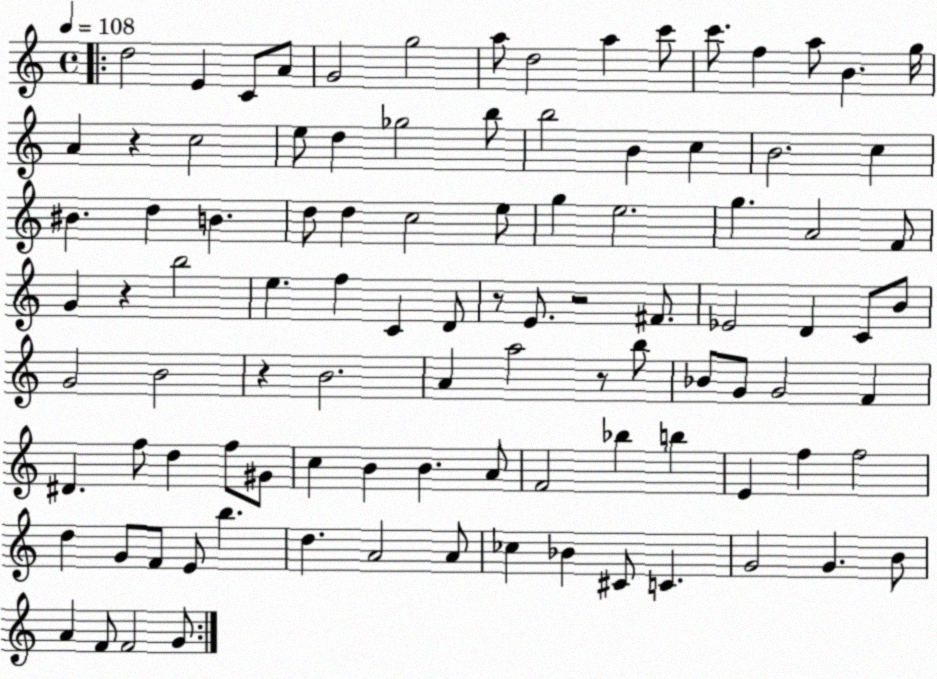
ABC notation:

X:1
T:
M:C
L:1/8
Q:1/4=108
K:C
|: d4 E2 C A | G4 g4 | a d4 a2 c' | c'3/2 f2 a B3 g/2 |
A2 z2 c4 | e d2 _g4 b | b4 B2 c2 | B6 c2 |
^B3 d2 =B3 | d d2 c4 e | g2 e6 | g3 A4 F |
G2 z2 b4 | e3 f2 C2 D | z E3/2 z4 ^F3/2 | _E4 D2 C B |
G4 B4 | z2 B6 | A2 a4 z b | _B G G4 F2 |
^D3 f =d2 f ^G | c2 B2 B3 A | F4 _b2 =b2 | E2 f2 f4 |
d2 G F E b3 | d3 A4 A | _c2 _B2 ^C =C3 | G4 G3 B |
A2 F F4 G :|